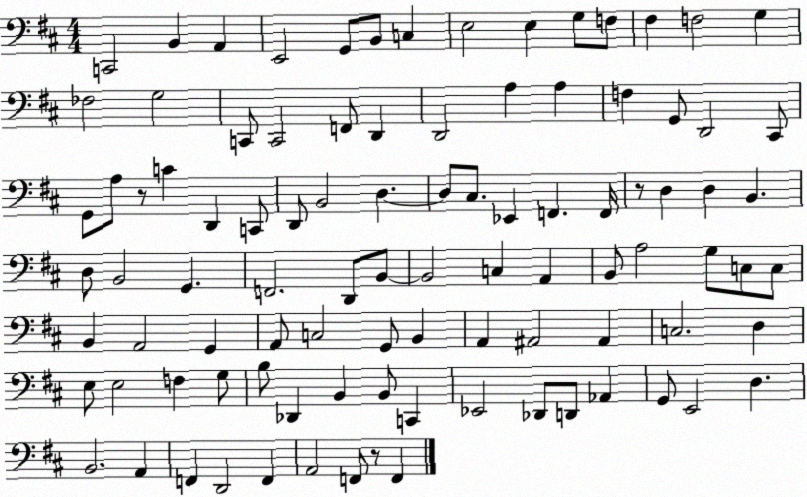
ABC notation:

X:1
T:
M:4/4
L:1/8
K:D clef=bass
=C,,4 B,,2 A,,2 | E,,4 G,, B,, =C,2 | E,4 E,2 G, =F, | F,2 =F,4 G,2 |
_F,4 G,4 | =C,, =C,,4 =F,, D,,2 | D,,4 A,2 A,2 | =F,2 G,, D,,4 C,, |
G,, A, z =C2 D,,2 =C,, | D,, B,,4 D,3- | D, C,3/2 _E,,2 =F,,3 =F,,/2 | z D,2 D,2 B,,3 |
D, B,,4 G,,3 | =F,,6 D,, B,,- | B,,4 =C,2 A,,2 | B,, A,4 G, =C, =C, |
B,,2 A,,4 G,,2 | A,, =C,4 G,, B,,2 | A,,2 ^A,,4 ^A,,2 | =C,6 D,2 |
E, E,4 =F,2 G, | B, _D,,2 B,,2 B,, =C,,2 | _E,,4 _D,, =D,, _A,,2 | G,, E,,4 D,3 |
B,,6 A,,2 | =F,,2 D,,4 =F,,2 | A,,4 =F,, z =F,,2 |]